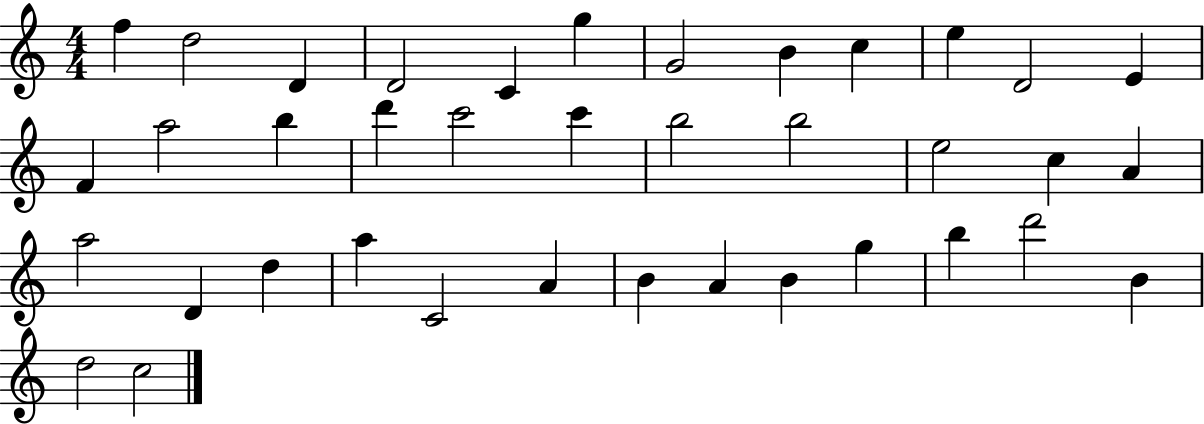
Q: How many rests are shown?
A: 0